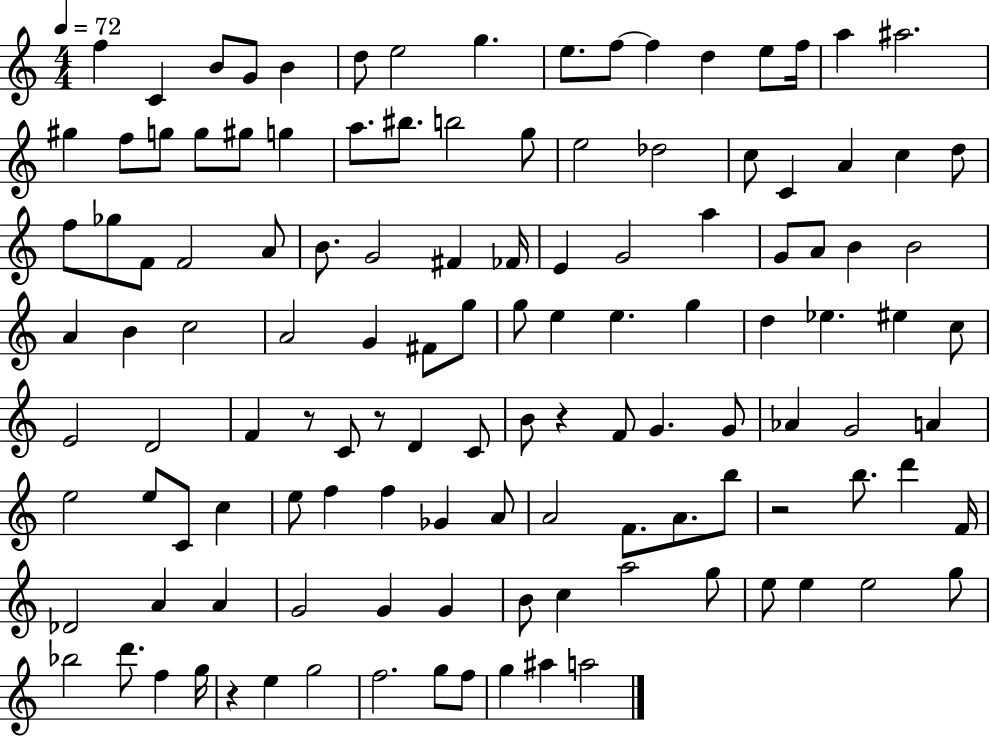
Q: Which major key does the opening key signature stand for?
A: C major